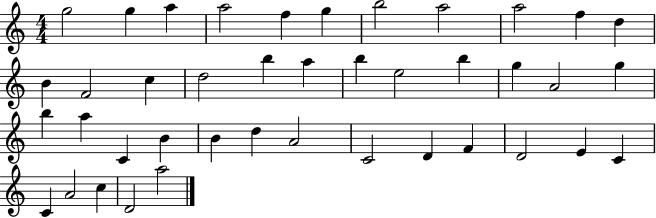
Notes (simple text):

G5/h G5/q A5/q A5/h F5/q G5/q B5/h A5/h A5/h F5/q D5/q B4/q F4/h C5/q D5/h B5/q A5/q B5/q E5/h B5/q G5/q A4/h G5/q B5/q A5/q C4/q B4/q B4/q D5/q A4/h C4/h D4/q F4/q D4/h E4/q C4/q C4/q A4/h C5/q D4/h A5/h